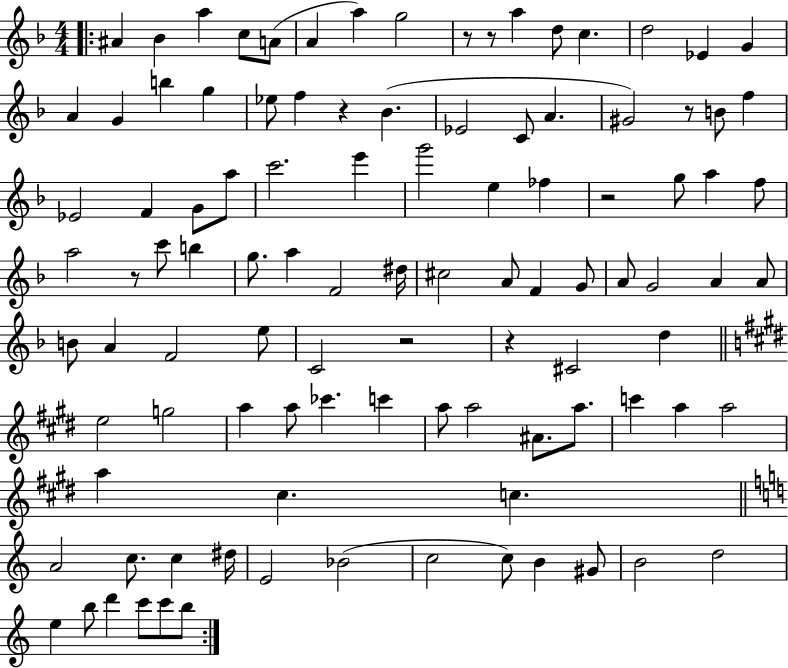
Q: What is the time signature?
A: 4/4